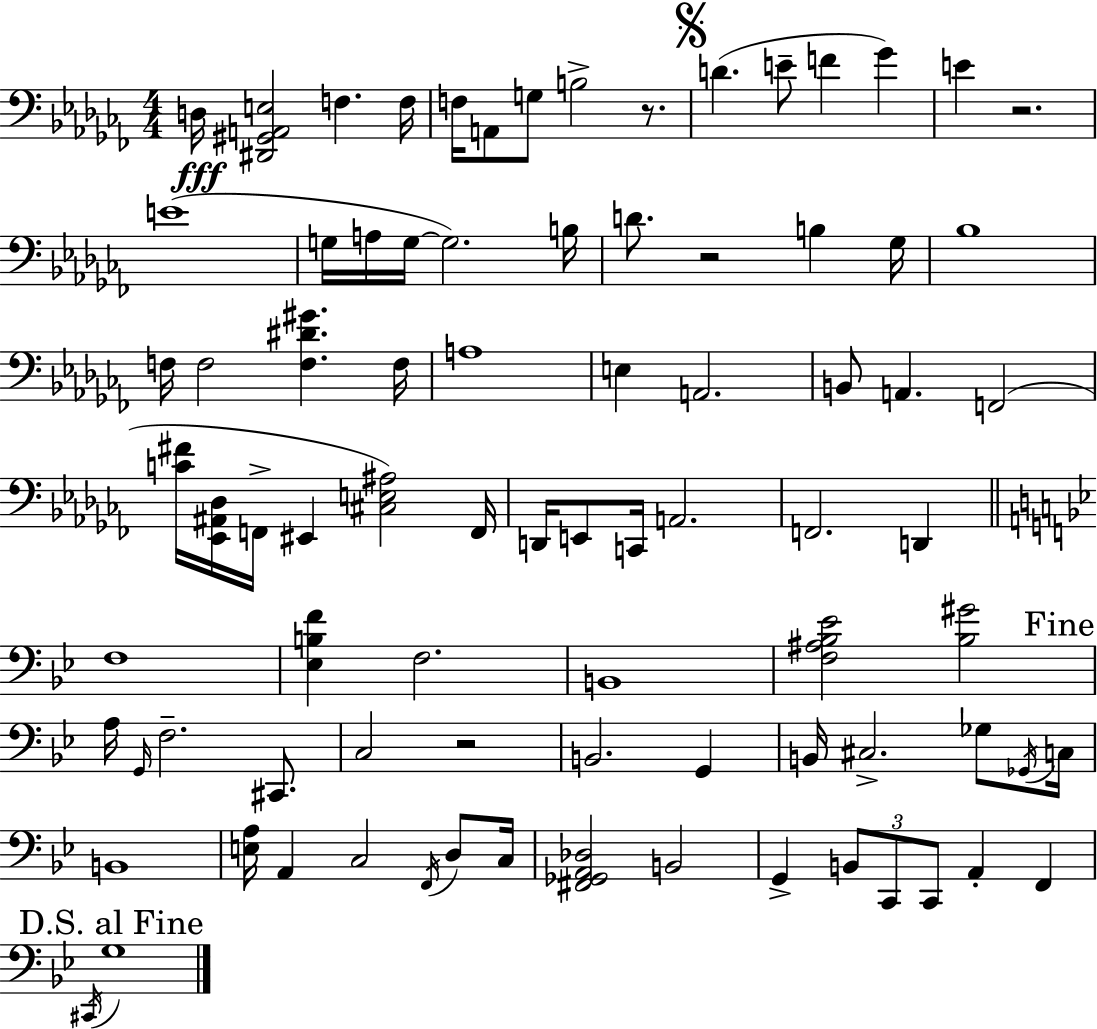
X:1
T:
M:4/4
L:1/8
K:Abm clef=bass
!fff!=D,/2 [^D,,^G,,=A,,=E,]4 =F,3 =F,/2 | =F,/2 =A,, =G, !accent!=B,4 z3/2 !segno!| (=D3 !tenuto!=E =F2 G2) | =E2 z6 |
(=E8 | =G,/2 =A,/2 =G,/2- =G,6) =B,/2 | =D3/2 z4 =B,2 G,/2 | B,8 |
=F,/2 =F,4 [=F,^D^G]3 =F,/2 | =A,8 | =E,2 =A,,6 | =B,, =A,,3 (=F,,4 |
[=C^F]/2 [E,,^A,,D,]/2 !accent!=F,,/2 ^E,,2 [^C,=E,^A,]4) =F,,/2 | =D,,/2 =E,, =C,,/2 =A,,6 | =F,,6 =D,,2 ||
K:Bb clef=bass
F,8 | [E,=B,F]2 F,6 | =B,,8 | [F,^A,B,E]4 [B,^G]4 "^Fine"|
A,/2 {G,,/2} !tenuto!F,6 ^C,,3/2 | C,4 z4 | =B,,6 G,,2 | =B,,/2 !accent!^C,6 _G, {/_G,,/2} =C,/2 |
=B,,8 | [=E,A,]/2 A,,2 C,4 {/F,,/2} D, C,/2 | [^F,,_G,,A,,_D,]4 =B,,4 | !accent!G,,2 (3=B,, C,, C,, .A,,2 F,,2 |
{/^C,,/2} G,8 "^D.S. al Fine"|]